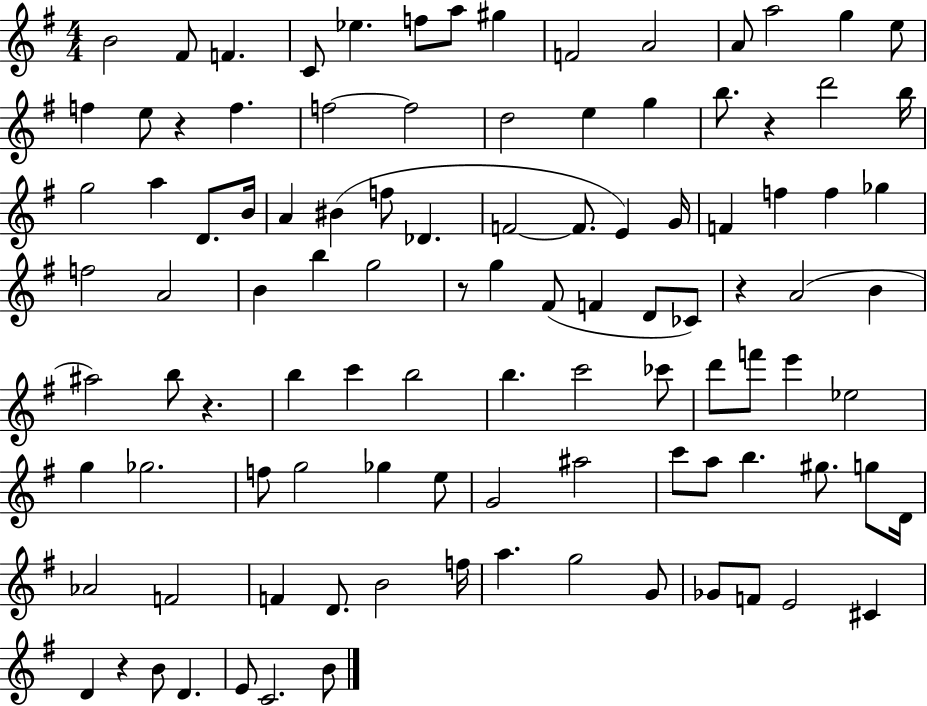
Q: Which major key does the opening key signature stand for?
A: G major